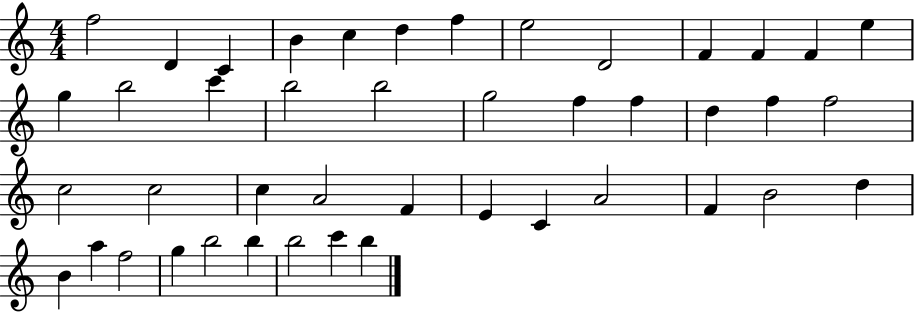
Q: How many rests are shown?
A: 0